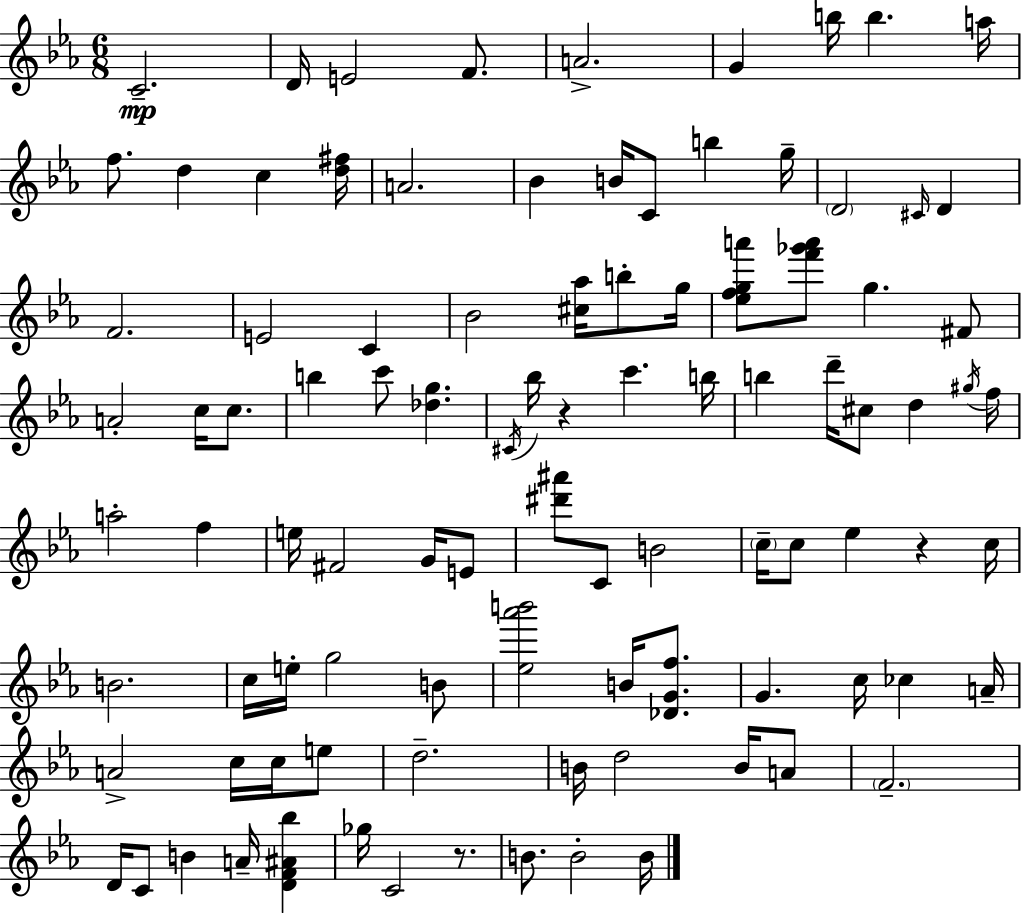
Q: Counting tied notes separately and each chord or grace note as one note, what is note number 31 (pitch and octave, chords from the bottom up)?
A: [F6,Gb6,A6]